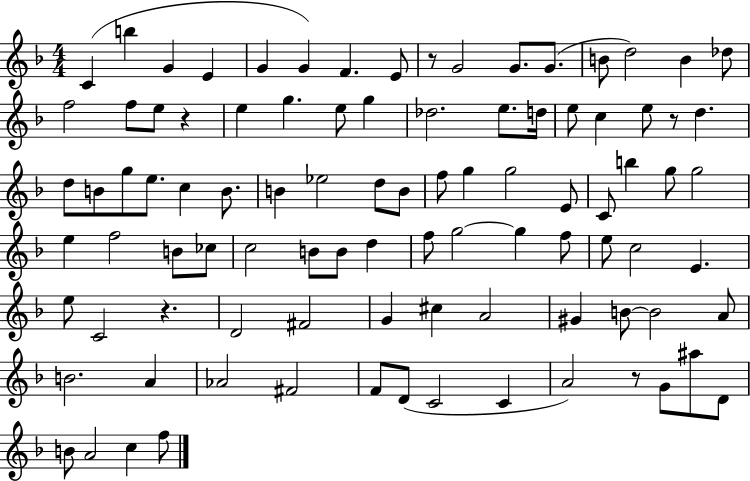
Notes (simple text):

C4/q B5/q G4/q E4/q G4/q G4/q F4/q. E4/e R/e G4/h G4/e. G4/e. B4/e D5/h B4/q Db5/e F5/h F5/e E5/e R/q E5/q G5/q. E5/e G5/q Db5/h. E5/e. D5/s E5/e C5/q E5/e R/e D5/q. D5/e B4/e G5/e E5/e. C5/q B4/e. B4/q Eb5/h D5/e B4/e F5/e G5/q G5/h E4/e C4/e B5/q G5/e G5/h E5/q F5/h B4/e Cb5/e C5/h B4/e B4/e D5/q F5/e G5/h G5/q F5/e E5/e C5/h E4/q. E5/e C4/h R/q. D4/h F#4/h G4/q C#5/q A4/h G#4/q B4/e B4/h A4/e B4/h. A4/q Ab4/h F#4/h F4/e D4/e C4/h C4/q A4/h R/e G4/e A#5/e D4/e B4/e A4/h C5/q F5/e